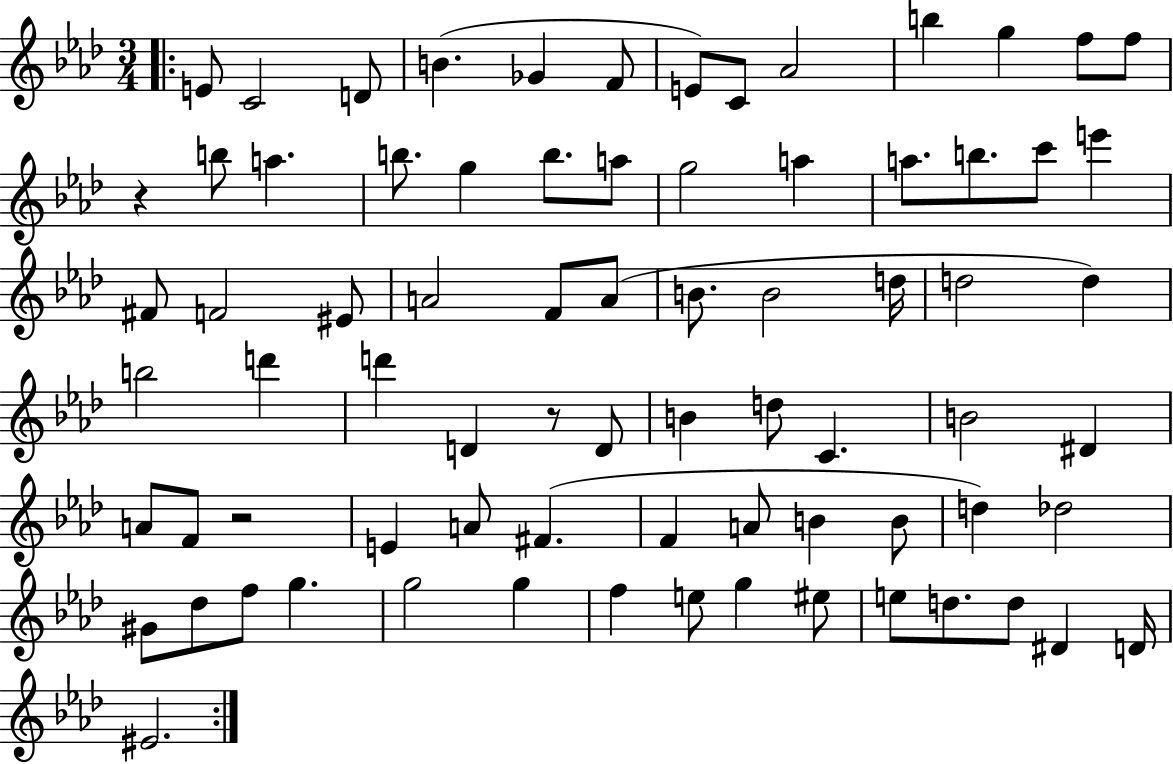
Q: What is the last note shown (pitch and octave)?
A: E#4